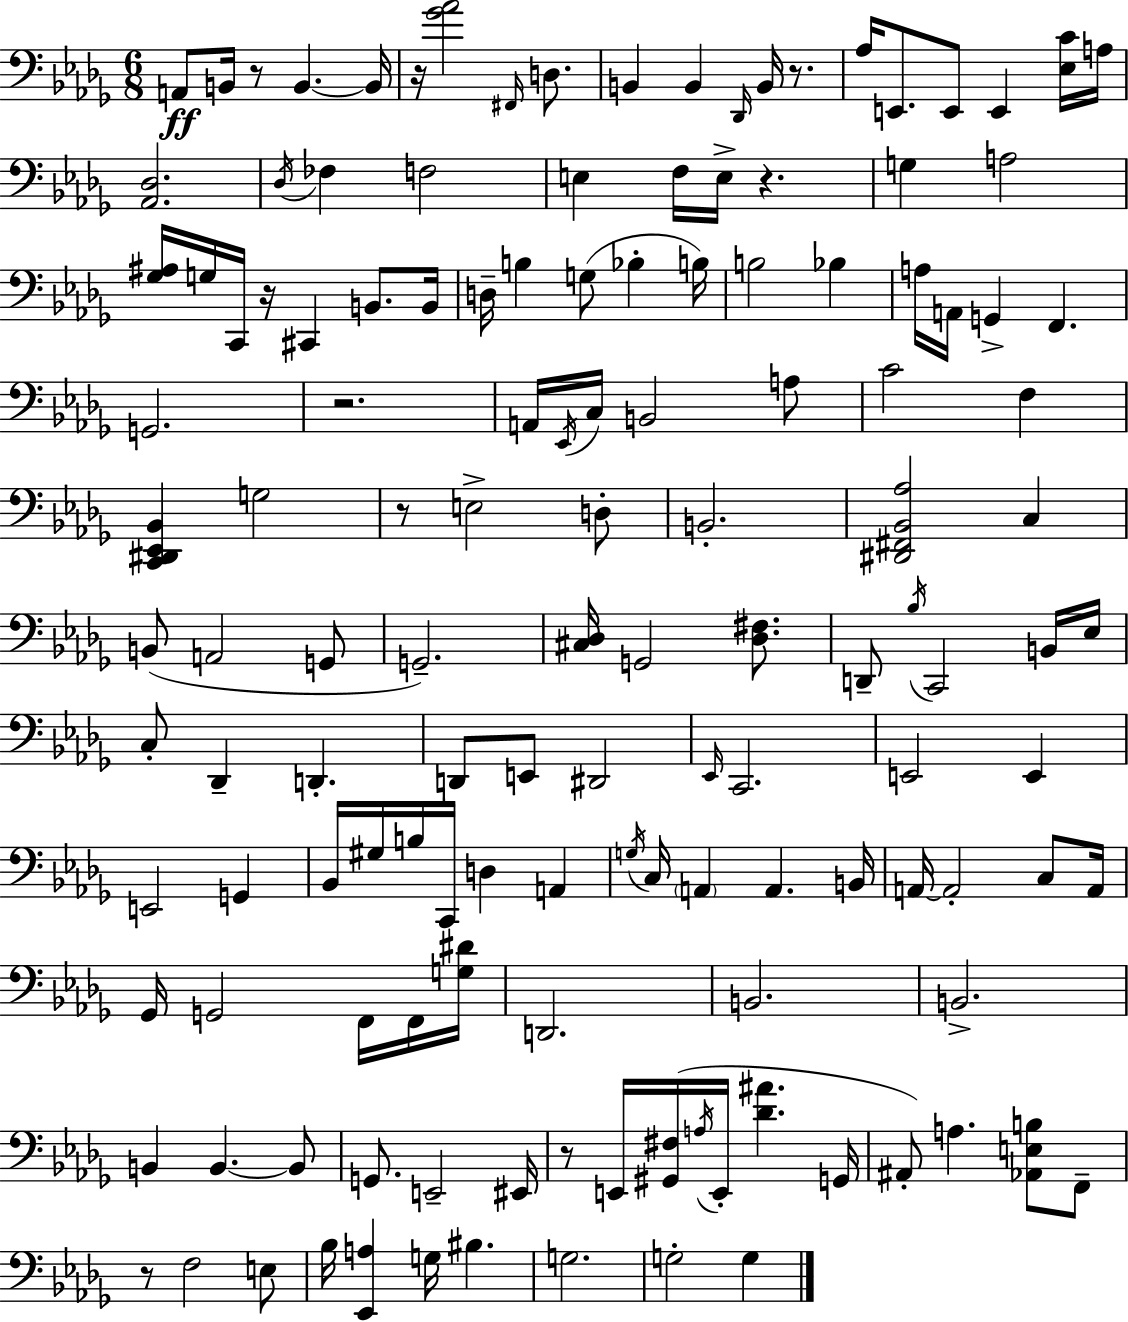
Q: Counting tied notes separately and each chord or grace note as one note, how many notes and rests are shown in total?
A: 139